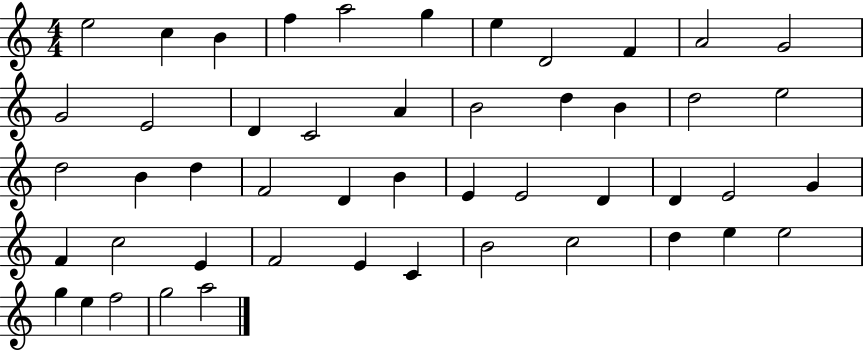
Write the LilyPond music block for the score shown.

{
  \clef treble
  \numericTimeSignature
  \time 4/4
  \key c \major
  e''2 c''4 b'4 | f''4 a''2 g''4 | e''4 d'2 f'4 | a'2 g'2 | \break g'2 e'2 | d'4 c'2 a'4 | b'2 d''4 b'4 | d''2 e''2 | \break d''2 b'4 d''4 | f'2 d'4 b'4 | e'4 e'2 d'4 | d'4 e'2 g'4 | \break f'4 c''2 e'4 | f'2 e'4 c'4 | b'2 c''2 | d''4 e''4 e''2 | \break g''4 e''4 f''2 | g''2 a''2 | \bar "|."
}